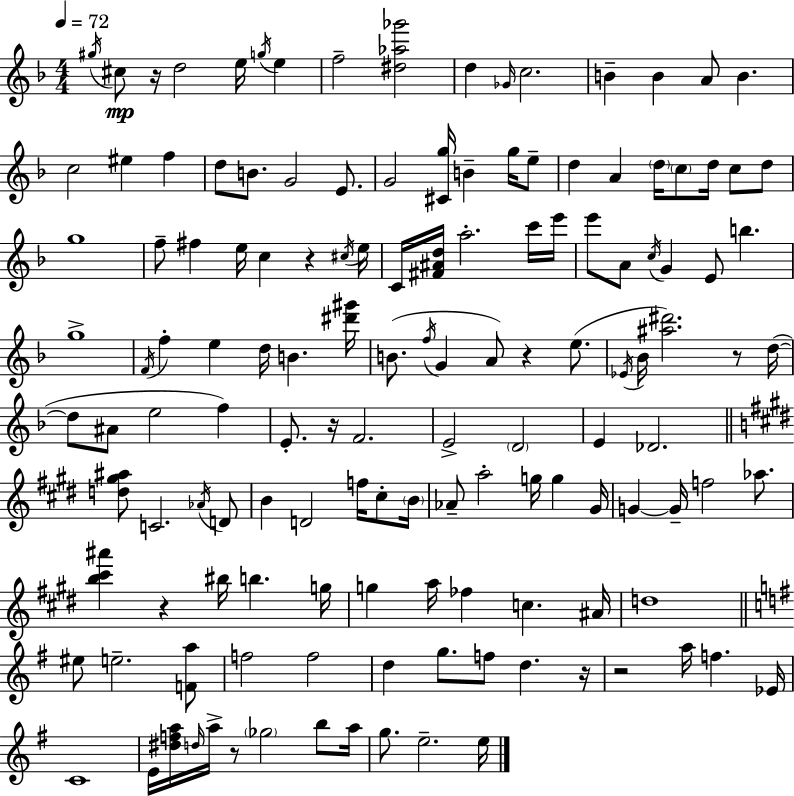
{
  \clef treble
  \numericTimeSignature
  \time 4/4
  \key d \minor
  \tempo 4 = 72
  \acciaccatura { gis''16 }\mp cis''8 r16 d''2 e''16 \acciaccatura { g''16 } e''4 | f''2-- <dis'' aes'' ges'''>2 | d''4 \grace { ges'16 } c''2. | b'4-- b'4 a'8 b'4. | \break c''2 eis''4 f''4 | d''8 b'8. g'2 e'8. | g'2 <cis' g''>16 b'4-- g''16 e''8-- | d''4 a'4 \parenthesize d''16 \parenthesize c''8 d''16 c''8 d''8 | \break g''1 | f''8-- fis''4 e''16 c''4 r4 \acciaccatura { cis''16 } e''16 | c'16 <fis' ais' d''>16 a''2.-. c'''16 e'''16 | e'''8 a'8 \acciaccatura { c''16 } g'4 e'8 b''4. | \break g''1-> | \acciaccatura { f'16 } f''4-. e''4 d''16 b'4. <dis''' gis'''>16 | b'8.( \acciaccatura { f''16 } g'4 a'8) r4 e''8.( | \acciaccatura { ees'16 } bes'16 <ais'' dis'''>2.) r8 d''16~( | \break d''8 ais'8 e''2 f''4) | e'8.-. r16 f'2. | e'2-> \parenthesize d'2 | e'4 des'2. | \break \bar "||" \break \key e \major <d'' gis'' ais''>8 c'2. \acciaccatura { aes'16 } d'8 | b'4 d'2 f''16 cis''8-. \parenthesize b'16 | aes'8-- a''2-. g''16 g''4 gis'16 | g'4~ g'16-- f''2 aes''8. | \break <b'' cis''' ais'''>4 r4 bis''16 b''4. g''16 | g''4 a''16 fes''4 c''4. ais'16 | d''1 | \bar "||" \break \key g \major eis''8 e''2.-- <f' a''>8 | f''2 f''2 | d''4 g''8. f''8 d''4. r16 | r2 a''16 f''4. ees'16 | \break c'1 | e'16 <dis'' f'' a''>16 \grace { d''16 } a''16-> r8 \parenthesize ges''2 b''8 a''16 | g''8. e''2.-- e''16 | \bar "|."
}